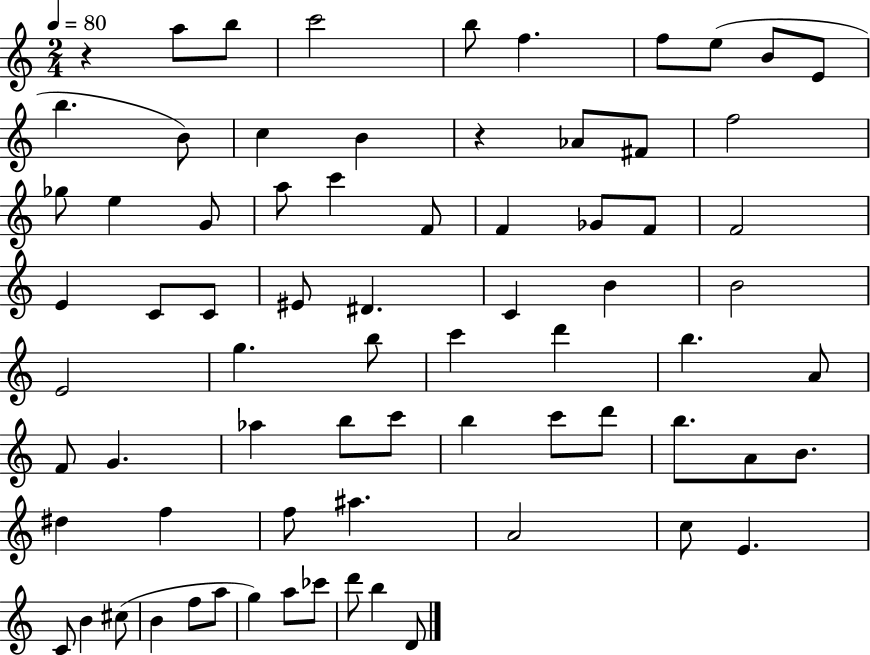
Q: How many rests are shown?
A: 2